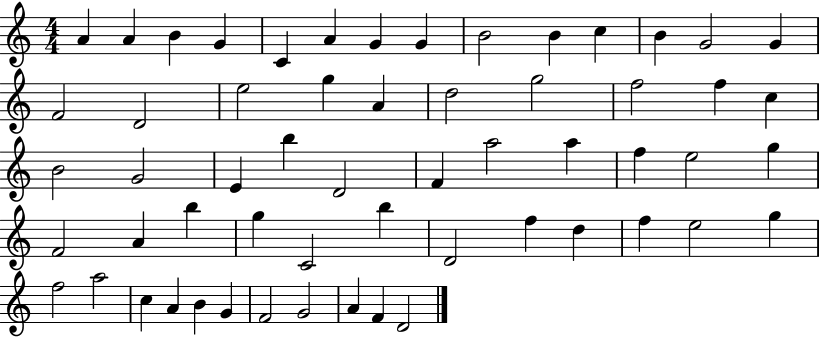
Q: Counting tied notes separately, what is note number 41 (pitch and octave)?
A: B5